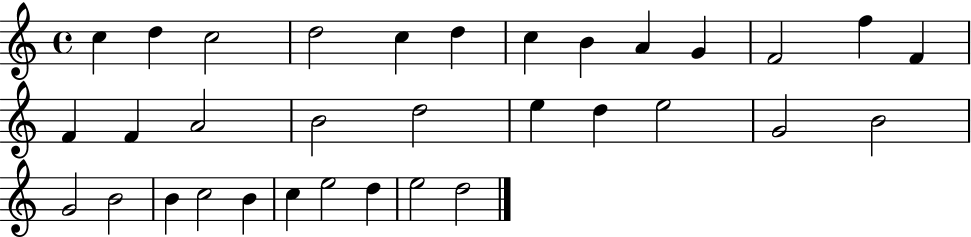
C5/q D5/q C5/h D5/h C5/q D5/q C5/q B4/q A4/q G4/q F4/h F5/q F4/q F4/q F4/q A4/h B4/h D5/h E5/q D5/q E5/h G4/h B4/h G4/h B4/h B4/q C5/h B4/q C5/q E5/h D5/q E5/h D5/h